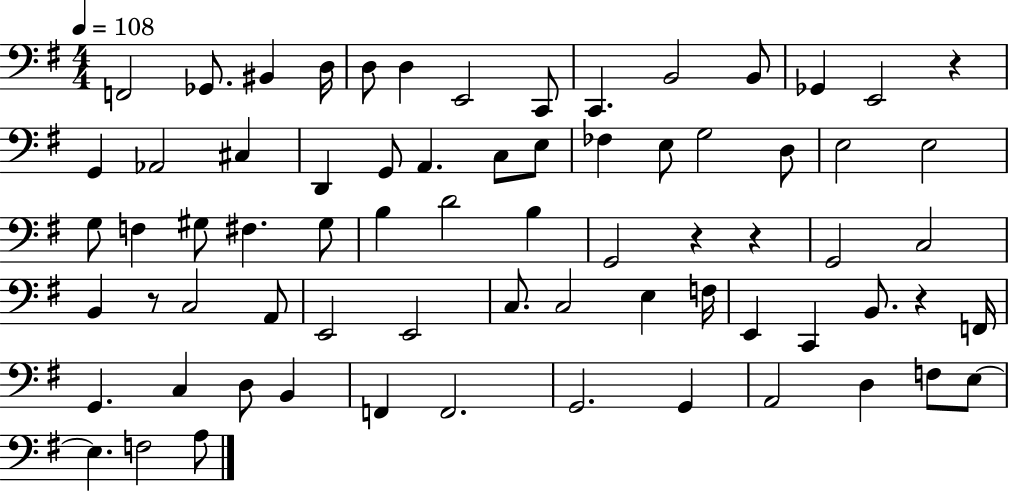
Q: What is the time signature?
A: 4/4